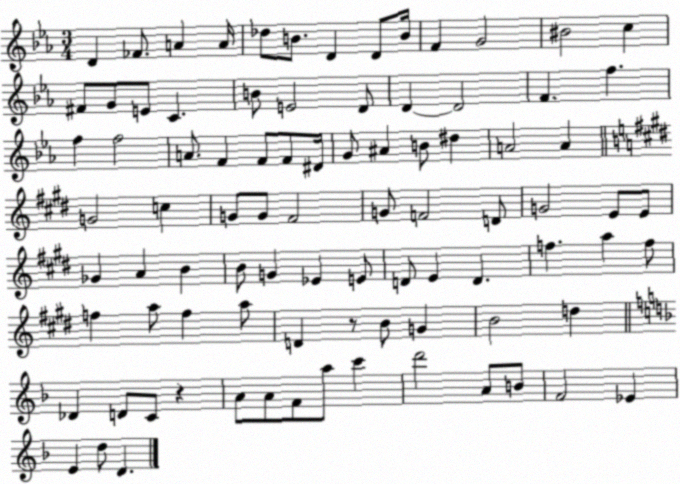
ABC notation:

X:1
T:
M:3/4
L:1/8
K:Eb
D2 _F3/2 =A2 =A/2 | _d =B3/2 =D2 =D =B/2 | F2 G4 | ^B4 c2 |
^F G =E C3 | =B =E4 D | D2- D4 | F3 f3 |
f2 f4 | =A3/2 F2 F F ^D/2 | G ^A2 =B ^d2 | =A4 =A2 ||
K:E
=G4 =c2 | =G =G F4 | =G =F4 =D | =G4 E E |
_G2 A2 B2 | B =G2 _E2 =E | =D E2 =D3 | =f3 a2 =f |
=f2 a =f2 a | =D2 z B =G2 | B4 =d2 ||
K:Dm
_D2 =D C z2 | A A F a c'2 | d'4 A =B | F4 _E2 |
E2 d D3 |]